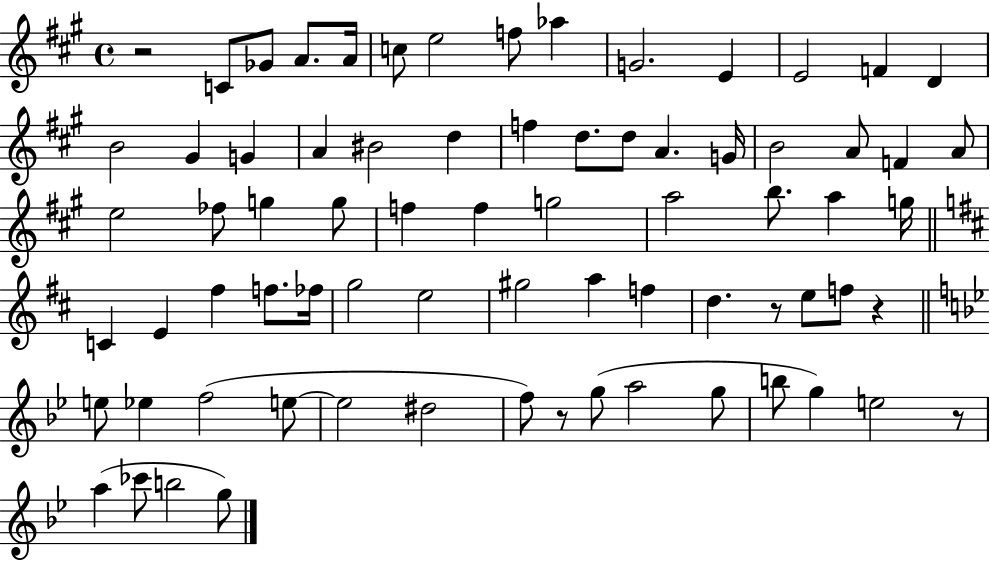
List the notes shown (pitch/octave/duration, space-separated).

R/h C4/e Gb4/e A4/e. A4/s C5/e E5/h F5/e Ab5/q G4/h. E4/q E4/h F4/q D4/q B4/h G#4/q G4/q A4/q B#4/h D5/q F5/q D5/e. D5/e A4/q. G4/s B4/h A4/e F4/q A4/e E5/h Fb5/e G5/q G5/e F5/q F5/q G5/h A5/h B5/e. A5/q G5/s C4/q E4/q F#5/q F5/e. Fb5/s G5/h E5/h G#5/h A5/q F5/q D5/q. R/e E5/e F5/e R/q E5/e Eb5/q F5/h E5/e E5/h D#5/h F5/e R/e G5/e A5/h G5/e B5/e G5/q E5/h R/e A5/q Cb6/e B5/h G5/e